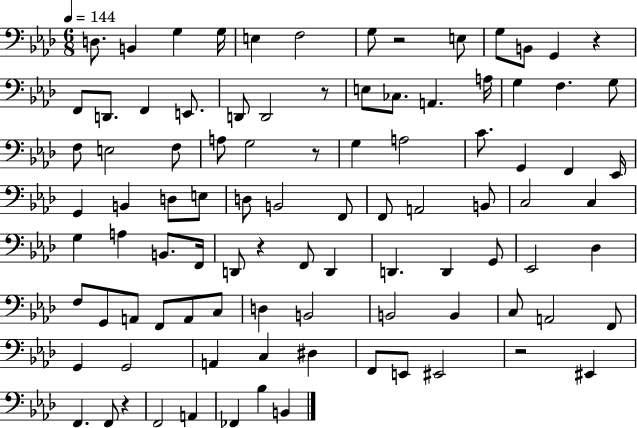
{
  \clef bass
  \numericTimeSignature
  \time 6/8
  \key aes \major
  \tempo 4 = 144
  d8. b,4 g4 g16 | e4 f2 | g8 r2 e8 | g8 b,8 g,4 r4 | \break f,8 d,8. f,4 e,8. | d,8 d,2 r8 | e8 ces8. a,4. a16 | g4 f4. g8 | \break f8 e2 f8 | a8 g2 r8 | g4 a2 | c'8. g,4 f,4 ees,16 | \break g,4 b,4 d8 e8 | d8 b,2 f,8 | f,8 a,2 b,8 | c2 c4 | \break g4 a4 b,8. f,16 | d,8 r4 f,8 d,4 | d,4. d,4 g,8 | ees,2 des4 | \break f8 g,8 a,8 f,8 a,8 c8 | d4 b,2 | b,2 b,4 | c8 a,2 f,8 | \break g,4 g,2 | a,4 c4 dis4 | f,8 e,8 eis,2 | r2 eis,4 | \break f,4. f,8 r4 | f,2 a,4 | fes,4 bes4 b,4 | \bar "|."
}